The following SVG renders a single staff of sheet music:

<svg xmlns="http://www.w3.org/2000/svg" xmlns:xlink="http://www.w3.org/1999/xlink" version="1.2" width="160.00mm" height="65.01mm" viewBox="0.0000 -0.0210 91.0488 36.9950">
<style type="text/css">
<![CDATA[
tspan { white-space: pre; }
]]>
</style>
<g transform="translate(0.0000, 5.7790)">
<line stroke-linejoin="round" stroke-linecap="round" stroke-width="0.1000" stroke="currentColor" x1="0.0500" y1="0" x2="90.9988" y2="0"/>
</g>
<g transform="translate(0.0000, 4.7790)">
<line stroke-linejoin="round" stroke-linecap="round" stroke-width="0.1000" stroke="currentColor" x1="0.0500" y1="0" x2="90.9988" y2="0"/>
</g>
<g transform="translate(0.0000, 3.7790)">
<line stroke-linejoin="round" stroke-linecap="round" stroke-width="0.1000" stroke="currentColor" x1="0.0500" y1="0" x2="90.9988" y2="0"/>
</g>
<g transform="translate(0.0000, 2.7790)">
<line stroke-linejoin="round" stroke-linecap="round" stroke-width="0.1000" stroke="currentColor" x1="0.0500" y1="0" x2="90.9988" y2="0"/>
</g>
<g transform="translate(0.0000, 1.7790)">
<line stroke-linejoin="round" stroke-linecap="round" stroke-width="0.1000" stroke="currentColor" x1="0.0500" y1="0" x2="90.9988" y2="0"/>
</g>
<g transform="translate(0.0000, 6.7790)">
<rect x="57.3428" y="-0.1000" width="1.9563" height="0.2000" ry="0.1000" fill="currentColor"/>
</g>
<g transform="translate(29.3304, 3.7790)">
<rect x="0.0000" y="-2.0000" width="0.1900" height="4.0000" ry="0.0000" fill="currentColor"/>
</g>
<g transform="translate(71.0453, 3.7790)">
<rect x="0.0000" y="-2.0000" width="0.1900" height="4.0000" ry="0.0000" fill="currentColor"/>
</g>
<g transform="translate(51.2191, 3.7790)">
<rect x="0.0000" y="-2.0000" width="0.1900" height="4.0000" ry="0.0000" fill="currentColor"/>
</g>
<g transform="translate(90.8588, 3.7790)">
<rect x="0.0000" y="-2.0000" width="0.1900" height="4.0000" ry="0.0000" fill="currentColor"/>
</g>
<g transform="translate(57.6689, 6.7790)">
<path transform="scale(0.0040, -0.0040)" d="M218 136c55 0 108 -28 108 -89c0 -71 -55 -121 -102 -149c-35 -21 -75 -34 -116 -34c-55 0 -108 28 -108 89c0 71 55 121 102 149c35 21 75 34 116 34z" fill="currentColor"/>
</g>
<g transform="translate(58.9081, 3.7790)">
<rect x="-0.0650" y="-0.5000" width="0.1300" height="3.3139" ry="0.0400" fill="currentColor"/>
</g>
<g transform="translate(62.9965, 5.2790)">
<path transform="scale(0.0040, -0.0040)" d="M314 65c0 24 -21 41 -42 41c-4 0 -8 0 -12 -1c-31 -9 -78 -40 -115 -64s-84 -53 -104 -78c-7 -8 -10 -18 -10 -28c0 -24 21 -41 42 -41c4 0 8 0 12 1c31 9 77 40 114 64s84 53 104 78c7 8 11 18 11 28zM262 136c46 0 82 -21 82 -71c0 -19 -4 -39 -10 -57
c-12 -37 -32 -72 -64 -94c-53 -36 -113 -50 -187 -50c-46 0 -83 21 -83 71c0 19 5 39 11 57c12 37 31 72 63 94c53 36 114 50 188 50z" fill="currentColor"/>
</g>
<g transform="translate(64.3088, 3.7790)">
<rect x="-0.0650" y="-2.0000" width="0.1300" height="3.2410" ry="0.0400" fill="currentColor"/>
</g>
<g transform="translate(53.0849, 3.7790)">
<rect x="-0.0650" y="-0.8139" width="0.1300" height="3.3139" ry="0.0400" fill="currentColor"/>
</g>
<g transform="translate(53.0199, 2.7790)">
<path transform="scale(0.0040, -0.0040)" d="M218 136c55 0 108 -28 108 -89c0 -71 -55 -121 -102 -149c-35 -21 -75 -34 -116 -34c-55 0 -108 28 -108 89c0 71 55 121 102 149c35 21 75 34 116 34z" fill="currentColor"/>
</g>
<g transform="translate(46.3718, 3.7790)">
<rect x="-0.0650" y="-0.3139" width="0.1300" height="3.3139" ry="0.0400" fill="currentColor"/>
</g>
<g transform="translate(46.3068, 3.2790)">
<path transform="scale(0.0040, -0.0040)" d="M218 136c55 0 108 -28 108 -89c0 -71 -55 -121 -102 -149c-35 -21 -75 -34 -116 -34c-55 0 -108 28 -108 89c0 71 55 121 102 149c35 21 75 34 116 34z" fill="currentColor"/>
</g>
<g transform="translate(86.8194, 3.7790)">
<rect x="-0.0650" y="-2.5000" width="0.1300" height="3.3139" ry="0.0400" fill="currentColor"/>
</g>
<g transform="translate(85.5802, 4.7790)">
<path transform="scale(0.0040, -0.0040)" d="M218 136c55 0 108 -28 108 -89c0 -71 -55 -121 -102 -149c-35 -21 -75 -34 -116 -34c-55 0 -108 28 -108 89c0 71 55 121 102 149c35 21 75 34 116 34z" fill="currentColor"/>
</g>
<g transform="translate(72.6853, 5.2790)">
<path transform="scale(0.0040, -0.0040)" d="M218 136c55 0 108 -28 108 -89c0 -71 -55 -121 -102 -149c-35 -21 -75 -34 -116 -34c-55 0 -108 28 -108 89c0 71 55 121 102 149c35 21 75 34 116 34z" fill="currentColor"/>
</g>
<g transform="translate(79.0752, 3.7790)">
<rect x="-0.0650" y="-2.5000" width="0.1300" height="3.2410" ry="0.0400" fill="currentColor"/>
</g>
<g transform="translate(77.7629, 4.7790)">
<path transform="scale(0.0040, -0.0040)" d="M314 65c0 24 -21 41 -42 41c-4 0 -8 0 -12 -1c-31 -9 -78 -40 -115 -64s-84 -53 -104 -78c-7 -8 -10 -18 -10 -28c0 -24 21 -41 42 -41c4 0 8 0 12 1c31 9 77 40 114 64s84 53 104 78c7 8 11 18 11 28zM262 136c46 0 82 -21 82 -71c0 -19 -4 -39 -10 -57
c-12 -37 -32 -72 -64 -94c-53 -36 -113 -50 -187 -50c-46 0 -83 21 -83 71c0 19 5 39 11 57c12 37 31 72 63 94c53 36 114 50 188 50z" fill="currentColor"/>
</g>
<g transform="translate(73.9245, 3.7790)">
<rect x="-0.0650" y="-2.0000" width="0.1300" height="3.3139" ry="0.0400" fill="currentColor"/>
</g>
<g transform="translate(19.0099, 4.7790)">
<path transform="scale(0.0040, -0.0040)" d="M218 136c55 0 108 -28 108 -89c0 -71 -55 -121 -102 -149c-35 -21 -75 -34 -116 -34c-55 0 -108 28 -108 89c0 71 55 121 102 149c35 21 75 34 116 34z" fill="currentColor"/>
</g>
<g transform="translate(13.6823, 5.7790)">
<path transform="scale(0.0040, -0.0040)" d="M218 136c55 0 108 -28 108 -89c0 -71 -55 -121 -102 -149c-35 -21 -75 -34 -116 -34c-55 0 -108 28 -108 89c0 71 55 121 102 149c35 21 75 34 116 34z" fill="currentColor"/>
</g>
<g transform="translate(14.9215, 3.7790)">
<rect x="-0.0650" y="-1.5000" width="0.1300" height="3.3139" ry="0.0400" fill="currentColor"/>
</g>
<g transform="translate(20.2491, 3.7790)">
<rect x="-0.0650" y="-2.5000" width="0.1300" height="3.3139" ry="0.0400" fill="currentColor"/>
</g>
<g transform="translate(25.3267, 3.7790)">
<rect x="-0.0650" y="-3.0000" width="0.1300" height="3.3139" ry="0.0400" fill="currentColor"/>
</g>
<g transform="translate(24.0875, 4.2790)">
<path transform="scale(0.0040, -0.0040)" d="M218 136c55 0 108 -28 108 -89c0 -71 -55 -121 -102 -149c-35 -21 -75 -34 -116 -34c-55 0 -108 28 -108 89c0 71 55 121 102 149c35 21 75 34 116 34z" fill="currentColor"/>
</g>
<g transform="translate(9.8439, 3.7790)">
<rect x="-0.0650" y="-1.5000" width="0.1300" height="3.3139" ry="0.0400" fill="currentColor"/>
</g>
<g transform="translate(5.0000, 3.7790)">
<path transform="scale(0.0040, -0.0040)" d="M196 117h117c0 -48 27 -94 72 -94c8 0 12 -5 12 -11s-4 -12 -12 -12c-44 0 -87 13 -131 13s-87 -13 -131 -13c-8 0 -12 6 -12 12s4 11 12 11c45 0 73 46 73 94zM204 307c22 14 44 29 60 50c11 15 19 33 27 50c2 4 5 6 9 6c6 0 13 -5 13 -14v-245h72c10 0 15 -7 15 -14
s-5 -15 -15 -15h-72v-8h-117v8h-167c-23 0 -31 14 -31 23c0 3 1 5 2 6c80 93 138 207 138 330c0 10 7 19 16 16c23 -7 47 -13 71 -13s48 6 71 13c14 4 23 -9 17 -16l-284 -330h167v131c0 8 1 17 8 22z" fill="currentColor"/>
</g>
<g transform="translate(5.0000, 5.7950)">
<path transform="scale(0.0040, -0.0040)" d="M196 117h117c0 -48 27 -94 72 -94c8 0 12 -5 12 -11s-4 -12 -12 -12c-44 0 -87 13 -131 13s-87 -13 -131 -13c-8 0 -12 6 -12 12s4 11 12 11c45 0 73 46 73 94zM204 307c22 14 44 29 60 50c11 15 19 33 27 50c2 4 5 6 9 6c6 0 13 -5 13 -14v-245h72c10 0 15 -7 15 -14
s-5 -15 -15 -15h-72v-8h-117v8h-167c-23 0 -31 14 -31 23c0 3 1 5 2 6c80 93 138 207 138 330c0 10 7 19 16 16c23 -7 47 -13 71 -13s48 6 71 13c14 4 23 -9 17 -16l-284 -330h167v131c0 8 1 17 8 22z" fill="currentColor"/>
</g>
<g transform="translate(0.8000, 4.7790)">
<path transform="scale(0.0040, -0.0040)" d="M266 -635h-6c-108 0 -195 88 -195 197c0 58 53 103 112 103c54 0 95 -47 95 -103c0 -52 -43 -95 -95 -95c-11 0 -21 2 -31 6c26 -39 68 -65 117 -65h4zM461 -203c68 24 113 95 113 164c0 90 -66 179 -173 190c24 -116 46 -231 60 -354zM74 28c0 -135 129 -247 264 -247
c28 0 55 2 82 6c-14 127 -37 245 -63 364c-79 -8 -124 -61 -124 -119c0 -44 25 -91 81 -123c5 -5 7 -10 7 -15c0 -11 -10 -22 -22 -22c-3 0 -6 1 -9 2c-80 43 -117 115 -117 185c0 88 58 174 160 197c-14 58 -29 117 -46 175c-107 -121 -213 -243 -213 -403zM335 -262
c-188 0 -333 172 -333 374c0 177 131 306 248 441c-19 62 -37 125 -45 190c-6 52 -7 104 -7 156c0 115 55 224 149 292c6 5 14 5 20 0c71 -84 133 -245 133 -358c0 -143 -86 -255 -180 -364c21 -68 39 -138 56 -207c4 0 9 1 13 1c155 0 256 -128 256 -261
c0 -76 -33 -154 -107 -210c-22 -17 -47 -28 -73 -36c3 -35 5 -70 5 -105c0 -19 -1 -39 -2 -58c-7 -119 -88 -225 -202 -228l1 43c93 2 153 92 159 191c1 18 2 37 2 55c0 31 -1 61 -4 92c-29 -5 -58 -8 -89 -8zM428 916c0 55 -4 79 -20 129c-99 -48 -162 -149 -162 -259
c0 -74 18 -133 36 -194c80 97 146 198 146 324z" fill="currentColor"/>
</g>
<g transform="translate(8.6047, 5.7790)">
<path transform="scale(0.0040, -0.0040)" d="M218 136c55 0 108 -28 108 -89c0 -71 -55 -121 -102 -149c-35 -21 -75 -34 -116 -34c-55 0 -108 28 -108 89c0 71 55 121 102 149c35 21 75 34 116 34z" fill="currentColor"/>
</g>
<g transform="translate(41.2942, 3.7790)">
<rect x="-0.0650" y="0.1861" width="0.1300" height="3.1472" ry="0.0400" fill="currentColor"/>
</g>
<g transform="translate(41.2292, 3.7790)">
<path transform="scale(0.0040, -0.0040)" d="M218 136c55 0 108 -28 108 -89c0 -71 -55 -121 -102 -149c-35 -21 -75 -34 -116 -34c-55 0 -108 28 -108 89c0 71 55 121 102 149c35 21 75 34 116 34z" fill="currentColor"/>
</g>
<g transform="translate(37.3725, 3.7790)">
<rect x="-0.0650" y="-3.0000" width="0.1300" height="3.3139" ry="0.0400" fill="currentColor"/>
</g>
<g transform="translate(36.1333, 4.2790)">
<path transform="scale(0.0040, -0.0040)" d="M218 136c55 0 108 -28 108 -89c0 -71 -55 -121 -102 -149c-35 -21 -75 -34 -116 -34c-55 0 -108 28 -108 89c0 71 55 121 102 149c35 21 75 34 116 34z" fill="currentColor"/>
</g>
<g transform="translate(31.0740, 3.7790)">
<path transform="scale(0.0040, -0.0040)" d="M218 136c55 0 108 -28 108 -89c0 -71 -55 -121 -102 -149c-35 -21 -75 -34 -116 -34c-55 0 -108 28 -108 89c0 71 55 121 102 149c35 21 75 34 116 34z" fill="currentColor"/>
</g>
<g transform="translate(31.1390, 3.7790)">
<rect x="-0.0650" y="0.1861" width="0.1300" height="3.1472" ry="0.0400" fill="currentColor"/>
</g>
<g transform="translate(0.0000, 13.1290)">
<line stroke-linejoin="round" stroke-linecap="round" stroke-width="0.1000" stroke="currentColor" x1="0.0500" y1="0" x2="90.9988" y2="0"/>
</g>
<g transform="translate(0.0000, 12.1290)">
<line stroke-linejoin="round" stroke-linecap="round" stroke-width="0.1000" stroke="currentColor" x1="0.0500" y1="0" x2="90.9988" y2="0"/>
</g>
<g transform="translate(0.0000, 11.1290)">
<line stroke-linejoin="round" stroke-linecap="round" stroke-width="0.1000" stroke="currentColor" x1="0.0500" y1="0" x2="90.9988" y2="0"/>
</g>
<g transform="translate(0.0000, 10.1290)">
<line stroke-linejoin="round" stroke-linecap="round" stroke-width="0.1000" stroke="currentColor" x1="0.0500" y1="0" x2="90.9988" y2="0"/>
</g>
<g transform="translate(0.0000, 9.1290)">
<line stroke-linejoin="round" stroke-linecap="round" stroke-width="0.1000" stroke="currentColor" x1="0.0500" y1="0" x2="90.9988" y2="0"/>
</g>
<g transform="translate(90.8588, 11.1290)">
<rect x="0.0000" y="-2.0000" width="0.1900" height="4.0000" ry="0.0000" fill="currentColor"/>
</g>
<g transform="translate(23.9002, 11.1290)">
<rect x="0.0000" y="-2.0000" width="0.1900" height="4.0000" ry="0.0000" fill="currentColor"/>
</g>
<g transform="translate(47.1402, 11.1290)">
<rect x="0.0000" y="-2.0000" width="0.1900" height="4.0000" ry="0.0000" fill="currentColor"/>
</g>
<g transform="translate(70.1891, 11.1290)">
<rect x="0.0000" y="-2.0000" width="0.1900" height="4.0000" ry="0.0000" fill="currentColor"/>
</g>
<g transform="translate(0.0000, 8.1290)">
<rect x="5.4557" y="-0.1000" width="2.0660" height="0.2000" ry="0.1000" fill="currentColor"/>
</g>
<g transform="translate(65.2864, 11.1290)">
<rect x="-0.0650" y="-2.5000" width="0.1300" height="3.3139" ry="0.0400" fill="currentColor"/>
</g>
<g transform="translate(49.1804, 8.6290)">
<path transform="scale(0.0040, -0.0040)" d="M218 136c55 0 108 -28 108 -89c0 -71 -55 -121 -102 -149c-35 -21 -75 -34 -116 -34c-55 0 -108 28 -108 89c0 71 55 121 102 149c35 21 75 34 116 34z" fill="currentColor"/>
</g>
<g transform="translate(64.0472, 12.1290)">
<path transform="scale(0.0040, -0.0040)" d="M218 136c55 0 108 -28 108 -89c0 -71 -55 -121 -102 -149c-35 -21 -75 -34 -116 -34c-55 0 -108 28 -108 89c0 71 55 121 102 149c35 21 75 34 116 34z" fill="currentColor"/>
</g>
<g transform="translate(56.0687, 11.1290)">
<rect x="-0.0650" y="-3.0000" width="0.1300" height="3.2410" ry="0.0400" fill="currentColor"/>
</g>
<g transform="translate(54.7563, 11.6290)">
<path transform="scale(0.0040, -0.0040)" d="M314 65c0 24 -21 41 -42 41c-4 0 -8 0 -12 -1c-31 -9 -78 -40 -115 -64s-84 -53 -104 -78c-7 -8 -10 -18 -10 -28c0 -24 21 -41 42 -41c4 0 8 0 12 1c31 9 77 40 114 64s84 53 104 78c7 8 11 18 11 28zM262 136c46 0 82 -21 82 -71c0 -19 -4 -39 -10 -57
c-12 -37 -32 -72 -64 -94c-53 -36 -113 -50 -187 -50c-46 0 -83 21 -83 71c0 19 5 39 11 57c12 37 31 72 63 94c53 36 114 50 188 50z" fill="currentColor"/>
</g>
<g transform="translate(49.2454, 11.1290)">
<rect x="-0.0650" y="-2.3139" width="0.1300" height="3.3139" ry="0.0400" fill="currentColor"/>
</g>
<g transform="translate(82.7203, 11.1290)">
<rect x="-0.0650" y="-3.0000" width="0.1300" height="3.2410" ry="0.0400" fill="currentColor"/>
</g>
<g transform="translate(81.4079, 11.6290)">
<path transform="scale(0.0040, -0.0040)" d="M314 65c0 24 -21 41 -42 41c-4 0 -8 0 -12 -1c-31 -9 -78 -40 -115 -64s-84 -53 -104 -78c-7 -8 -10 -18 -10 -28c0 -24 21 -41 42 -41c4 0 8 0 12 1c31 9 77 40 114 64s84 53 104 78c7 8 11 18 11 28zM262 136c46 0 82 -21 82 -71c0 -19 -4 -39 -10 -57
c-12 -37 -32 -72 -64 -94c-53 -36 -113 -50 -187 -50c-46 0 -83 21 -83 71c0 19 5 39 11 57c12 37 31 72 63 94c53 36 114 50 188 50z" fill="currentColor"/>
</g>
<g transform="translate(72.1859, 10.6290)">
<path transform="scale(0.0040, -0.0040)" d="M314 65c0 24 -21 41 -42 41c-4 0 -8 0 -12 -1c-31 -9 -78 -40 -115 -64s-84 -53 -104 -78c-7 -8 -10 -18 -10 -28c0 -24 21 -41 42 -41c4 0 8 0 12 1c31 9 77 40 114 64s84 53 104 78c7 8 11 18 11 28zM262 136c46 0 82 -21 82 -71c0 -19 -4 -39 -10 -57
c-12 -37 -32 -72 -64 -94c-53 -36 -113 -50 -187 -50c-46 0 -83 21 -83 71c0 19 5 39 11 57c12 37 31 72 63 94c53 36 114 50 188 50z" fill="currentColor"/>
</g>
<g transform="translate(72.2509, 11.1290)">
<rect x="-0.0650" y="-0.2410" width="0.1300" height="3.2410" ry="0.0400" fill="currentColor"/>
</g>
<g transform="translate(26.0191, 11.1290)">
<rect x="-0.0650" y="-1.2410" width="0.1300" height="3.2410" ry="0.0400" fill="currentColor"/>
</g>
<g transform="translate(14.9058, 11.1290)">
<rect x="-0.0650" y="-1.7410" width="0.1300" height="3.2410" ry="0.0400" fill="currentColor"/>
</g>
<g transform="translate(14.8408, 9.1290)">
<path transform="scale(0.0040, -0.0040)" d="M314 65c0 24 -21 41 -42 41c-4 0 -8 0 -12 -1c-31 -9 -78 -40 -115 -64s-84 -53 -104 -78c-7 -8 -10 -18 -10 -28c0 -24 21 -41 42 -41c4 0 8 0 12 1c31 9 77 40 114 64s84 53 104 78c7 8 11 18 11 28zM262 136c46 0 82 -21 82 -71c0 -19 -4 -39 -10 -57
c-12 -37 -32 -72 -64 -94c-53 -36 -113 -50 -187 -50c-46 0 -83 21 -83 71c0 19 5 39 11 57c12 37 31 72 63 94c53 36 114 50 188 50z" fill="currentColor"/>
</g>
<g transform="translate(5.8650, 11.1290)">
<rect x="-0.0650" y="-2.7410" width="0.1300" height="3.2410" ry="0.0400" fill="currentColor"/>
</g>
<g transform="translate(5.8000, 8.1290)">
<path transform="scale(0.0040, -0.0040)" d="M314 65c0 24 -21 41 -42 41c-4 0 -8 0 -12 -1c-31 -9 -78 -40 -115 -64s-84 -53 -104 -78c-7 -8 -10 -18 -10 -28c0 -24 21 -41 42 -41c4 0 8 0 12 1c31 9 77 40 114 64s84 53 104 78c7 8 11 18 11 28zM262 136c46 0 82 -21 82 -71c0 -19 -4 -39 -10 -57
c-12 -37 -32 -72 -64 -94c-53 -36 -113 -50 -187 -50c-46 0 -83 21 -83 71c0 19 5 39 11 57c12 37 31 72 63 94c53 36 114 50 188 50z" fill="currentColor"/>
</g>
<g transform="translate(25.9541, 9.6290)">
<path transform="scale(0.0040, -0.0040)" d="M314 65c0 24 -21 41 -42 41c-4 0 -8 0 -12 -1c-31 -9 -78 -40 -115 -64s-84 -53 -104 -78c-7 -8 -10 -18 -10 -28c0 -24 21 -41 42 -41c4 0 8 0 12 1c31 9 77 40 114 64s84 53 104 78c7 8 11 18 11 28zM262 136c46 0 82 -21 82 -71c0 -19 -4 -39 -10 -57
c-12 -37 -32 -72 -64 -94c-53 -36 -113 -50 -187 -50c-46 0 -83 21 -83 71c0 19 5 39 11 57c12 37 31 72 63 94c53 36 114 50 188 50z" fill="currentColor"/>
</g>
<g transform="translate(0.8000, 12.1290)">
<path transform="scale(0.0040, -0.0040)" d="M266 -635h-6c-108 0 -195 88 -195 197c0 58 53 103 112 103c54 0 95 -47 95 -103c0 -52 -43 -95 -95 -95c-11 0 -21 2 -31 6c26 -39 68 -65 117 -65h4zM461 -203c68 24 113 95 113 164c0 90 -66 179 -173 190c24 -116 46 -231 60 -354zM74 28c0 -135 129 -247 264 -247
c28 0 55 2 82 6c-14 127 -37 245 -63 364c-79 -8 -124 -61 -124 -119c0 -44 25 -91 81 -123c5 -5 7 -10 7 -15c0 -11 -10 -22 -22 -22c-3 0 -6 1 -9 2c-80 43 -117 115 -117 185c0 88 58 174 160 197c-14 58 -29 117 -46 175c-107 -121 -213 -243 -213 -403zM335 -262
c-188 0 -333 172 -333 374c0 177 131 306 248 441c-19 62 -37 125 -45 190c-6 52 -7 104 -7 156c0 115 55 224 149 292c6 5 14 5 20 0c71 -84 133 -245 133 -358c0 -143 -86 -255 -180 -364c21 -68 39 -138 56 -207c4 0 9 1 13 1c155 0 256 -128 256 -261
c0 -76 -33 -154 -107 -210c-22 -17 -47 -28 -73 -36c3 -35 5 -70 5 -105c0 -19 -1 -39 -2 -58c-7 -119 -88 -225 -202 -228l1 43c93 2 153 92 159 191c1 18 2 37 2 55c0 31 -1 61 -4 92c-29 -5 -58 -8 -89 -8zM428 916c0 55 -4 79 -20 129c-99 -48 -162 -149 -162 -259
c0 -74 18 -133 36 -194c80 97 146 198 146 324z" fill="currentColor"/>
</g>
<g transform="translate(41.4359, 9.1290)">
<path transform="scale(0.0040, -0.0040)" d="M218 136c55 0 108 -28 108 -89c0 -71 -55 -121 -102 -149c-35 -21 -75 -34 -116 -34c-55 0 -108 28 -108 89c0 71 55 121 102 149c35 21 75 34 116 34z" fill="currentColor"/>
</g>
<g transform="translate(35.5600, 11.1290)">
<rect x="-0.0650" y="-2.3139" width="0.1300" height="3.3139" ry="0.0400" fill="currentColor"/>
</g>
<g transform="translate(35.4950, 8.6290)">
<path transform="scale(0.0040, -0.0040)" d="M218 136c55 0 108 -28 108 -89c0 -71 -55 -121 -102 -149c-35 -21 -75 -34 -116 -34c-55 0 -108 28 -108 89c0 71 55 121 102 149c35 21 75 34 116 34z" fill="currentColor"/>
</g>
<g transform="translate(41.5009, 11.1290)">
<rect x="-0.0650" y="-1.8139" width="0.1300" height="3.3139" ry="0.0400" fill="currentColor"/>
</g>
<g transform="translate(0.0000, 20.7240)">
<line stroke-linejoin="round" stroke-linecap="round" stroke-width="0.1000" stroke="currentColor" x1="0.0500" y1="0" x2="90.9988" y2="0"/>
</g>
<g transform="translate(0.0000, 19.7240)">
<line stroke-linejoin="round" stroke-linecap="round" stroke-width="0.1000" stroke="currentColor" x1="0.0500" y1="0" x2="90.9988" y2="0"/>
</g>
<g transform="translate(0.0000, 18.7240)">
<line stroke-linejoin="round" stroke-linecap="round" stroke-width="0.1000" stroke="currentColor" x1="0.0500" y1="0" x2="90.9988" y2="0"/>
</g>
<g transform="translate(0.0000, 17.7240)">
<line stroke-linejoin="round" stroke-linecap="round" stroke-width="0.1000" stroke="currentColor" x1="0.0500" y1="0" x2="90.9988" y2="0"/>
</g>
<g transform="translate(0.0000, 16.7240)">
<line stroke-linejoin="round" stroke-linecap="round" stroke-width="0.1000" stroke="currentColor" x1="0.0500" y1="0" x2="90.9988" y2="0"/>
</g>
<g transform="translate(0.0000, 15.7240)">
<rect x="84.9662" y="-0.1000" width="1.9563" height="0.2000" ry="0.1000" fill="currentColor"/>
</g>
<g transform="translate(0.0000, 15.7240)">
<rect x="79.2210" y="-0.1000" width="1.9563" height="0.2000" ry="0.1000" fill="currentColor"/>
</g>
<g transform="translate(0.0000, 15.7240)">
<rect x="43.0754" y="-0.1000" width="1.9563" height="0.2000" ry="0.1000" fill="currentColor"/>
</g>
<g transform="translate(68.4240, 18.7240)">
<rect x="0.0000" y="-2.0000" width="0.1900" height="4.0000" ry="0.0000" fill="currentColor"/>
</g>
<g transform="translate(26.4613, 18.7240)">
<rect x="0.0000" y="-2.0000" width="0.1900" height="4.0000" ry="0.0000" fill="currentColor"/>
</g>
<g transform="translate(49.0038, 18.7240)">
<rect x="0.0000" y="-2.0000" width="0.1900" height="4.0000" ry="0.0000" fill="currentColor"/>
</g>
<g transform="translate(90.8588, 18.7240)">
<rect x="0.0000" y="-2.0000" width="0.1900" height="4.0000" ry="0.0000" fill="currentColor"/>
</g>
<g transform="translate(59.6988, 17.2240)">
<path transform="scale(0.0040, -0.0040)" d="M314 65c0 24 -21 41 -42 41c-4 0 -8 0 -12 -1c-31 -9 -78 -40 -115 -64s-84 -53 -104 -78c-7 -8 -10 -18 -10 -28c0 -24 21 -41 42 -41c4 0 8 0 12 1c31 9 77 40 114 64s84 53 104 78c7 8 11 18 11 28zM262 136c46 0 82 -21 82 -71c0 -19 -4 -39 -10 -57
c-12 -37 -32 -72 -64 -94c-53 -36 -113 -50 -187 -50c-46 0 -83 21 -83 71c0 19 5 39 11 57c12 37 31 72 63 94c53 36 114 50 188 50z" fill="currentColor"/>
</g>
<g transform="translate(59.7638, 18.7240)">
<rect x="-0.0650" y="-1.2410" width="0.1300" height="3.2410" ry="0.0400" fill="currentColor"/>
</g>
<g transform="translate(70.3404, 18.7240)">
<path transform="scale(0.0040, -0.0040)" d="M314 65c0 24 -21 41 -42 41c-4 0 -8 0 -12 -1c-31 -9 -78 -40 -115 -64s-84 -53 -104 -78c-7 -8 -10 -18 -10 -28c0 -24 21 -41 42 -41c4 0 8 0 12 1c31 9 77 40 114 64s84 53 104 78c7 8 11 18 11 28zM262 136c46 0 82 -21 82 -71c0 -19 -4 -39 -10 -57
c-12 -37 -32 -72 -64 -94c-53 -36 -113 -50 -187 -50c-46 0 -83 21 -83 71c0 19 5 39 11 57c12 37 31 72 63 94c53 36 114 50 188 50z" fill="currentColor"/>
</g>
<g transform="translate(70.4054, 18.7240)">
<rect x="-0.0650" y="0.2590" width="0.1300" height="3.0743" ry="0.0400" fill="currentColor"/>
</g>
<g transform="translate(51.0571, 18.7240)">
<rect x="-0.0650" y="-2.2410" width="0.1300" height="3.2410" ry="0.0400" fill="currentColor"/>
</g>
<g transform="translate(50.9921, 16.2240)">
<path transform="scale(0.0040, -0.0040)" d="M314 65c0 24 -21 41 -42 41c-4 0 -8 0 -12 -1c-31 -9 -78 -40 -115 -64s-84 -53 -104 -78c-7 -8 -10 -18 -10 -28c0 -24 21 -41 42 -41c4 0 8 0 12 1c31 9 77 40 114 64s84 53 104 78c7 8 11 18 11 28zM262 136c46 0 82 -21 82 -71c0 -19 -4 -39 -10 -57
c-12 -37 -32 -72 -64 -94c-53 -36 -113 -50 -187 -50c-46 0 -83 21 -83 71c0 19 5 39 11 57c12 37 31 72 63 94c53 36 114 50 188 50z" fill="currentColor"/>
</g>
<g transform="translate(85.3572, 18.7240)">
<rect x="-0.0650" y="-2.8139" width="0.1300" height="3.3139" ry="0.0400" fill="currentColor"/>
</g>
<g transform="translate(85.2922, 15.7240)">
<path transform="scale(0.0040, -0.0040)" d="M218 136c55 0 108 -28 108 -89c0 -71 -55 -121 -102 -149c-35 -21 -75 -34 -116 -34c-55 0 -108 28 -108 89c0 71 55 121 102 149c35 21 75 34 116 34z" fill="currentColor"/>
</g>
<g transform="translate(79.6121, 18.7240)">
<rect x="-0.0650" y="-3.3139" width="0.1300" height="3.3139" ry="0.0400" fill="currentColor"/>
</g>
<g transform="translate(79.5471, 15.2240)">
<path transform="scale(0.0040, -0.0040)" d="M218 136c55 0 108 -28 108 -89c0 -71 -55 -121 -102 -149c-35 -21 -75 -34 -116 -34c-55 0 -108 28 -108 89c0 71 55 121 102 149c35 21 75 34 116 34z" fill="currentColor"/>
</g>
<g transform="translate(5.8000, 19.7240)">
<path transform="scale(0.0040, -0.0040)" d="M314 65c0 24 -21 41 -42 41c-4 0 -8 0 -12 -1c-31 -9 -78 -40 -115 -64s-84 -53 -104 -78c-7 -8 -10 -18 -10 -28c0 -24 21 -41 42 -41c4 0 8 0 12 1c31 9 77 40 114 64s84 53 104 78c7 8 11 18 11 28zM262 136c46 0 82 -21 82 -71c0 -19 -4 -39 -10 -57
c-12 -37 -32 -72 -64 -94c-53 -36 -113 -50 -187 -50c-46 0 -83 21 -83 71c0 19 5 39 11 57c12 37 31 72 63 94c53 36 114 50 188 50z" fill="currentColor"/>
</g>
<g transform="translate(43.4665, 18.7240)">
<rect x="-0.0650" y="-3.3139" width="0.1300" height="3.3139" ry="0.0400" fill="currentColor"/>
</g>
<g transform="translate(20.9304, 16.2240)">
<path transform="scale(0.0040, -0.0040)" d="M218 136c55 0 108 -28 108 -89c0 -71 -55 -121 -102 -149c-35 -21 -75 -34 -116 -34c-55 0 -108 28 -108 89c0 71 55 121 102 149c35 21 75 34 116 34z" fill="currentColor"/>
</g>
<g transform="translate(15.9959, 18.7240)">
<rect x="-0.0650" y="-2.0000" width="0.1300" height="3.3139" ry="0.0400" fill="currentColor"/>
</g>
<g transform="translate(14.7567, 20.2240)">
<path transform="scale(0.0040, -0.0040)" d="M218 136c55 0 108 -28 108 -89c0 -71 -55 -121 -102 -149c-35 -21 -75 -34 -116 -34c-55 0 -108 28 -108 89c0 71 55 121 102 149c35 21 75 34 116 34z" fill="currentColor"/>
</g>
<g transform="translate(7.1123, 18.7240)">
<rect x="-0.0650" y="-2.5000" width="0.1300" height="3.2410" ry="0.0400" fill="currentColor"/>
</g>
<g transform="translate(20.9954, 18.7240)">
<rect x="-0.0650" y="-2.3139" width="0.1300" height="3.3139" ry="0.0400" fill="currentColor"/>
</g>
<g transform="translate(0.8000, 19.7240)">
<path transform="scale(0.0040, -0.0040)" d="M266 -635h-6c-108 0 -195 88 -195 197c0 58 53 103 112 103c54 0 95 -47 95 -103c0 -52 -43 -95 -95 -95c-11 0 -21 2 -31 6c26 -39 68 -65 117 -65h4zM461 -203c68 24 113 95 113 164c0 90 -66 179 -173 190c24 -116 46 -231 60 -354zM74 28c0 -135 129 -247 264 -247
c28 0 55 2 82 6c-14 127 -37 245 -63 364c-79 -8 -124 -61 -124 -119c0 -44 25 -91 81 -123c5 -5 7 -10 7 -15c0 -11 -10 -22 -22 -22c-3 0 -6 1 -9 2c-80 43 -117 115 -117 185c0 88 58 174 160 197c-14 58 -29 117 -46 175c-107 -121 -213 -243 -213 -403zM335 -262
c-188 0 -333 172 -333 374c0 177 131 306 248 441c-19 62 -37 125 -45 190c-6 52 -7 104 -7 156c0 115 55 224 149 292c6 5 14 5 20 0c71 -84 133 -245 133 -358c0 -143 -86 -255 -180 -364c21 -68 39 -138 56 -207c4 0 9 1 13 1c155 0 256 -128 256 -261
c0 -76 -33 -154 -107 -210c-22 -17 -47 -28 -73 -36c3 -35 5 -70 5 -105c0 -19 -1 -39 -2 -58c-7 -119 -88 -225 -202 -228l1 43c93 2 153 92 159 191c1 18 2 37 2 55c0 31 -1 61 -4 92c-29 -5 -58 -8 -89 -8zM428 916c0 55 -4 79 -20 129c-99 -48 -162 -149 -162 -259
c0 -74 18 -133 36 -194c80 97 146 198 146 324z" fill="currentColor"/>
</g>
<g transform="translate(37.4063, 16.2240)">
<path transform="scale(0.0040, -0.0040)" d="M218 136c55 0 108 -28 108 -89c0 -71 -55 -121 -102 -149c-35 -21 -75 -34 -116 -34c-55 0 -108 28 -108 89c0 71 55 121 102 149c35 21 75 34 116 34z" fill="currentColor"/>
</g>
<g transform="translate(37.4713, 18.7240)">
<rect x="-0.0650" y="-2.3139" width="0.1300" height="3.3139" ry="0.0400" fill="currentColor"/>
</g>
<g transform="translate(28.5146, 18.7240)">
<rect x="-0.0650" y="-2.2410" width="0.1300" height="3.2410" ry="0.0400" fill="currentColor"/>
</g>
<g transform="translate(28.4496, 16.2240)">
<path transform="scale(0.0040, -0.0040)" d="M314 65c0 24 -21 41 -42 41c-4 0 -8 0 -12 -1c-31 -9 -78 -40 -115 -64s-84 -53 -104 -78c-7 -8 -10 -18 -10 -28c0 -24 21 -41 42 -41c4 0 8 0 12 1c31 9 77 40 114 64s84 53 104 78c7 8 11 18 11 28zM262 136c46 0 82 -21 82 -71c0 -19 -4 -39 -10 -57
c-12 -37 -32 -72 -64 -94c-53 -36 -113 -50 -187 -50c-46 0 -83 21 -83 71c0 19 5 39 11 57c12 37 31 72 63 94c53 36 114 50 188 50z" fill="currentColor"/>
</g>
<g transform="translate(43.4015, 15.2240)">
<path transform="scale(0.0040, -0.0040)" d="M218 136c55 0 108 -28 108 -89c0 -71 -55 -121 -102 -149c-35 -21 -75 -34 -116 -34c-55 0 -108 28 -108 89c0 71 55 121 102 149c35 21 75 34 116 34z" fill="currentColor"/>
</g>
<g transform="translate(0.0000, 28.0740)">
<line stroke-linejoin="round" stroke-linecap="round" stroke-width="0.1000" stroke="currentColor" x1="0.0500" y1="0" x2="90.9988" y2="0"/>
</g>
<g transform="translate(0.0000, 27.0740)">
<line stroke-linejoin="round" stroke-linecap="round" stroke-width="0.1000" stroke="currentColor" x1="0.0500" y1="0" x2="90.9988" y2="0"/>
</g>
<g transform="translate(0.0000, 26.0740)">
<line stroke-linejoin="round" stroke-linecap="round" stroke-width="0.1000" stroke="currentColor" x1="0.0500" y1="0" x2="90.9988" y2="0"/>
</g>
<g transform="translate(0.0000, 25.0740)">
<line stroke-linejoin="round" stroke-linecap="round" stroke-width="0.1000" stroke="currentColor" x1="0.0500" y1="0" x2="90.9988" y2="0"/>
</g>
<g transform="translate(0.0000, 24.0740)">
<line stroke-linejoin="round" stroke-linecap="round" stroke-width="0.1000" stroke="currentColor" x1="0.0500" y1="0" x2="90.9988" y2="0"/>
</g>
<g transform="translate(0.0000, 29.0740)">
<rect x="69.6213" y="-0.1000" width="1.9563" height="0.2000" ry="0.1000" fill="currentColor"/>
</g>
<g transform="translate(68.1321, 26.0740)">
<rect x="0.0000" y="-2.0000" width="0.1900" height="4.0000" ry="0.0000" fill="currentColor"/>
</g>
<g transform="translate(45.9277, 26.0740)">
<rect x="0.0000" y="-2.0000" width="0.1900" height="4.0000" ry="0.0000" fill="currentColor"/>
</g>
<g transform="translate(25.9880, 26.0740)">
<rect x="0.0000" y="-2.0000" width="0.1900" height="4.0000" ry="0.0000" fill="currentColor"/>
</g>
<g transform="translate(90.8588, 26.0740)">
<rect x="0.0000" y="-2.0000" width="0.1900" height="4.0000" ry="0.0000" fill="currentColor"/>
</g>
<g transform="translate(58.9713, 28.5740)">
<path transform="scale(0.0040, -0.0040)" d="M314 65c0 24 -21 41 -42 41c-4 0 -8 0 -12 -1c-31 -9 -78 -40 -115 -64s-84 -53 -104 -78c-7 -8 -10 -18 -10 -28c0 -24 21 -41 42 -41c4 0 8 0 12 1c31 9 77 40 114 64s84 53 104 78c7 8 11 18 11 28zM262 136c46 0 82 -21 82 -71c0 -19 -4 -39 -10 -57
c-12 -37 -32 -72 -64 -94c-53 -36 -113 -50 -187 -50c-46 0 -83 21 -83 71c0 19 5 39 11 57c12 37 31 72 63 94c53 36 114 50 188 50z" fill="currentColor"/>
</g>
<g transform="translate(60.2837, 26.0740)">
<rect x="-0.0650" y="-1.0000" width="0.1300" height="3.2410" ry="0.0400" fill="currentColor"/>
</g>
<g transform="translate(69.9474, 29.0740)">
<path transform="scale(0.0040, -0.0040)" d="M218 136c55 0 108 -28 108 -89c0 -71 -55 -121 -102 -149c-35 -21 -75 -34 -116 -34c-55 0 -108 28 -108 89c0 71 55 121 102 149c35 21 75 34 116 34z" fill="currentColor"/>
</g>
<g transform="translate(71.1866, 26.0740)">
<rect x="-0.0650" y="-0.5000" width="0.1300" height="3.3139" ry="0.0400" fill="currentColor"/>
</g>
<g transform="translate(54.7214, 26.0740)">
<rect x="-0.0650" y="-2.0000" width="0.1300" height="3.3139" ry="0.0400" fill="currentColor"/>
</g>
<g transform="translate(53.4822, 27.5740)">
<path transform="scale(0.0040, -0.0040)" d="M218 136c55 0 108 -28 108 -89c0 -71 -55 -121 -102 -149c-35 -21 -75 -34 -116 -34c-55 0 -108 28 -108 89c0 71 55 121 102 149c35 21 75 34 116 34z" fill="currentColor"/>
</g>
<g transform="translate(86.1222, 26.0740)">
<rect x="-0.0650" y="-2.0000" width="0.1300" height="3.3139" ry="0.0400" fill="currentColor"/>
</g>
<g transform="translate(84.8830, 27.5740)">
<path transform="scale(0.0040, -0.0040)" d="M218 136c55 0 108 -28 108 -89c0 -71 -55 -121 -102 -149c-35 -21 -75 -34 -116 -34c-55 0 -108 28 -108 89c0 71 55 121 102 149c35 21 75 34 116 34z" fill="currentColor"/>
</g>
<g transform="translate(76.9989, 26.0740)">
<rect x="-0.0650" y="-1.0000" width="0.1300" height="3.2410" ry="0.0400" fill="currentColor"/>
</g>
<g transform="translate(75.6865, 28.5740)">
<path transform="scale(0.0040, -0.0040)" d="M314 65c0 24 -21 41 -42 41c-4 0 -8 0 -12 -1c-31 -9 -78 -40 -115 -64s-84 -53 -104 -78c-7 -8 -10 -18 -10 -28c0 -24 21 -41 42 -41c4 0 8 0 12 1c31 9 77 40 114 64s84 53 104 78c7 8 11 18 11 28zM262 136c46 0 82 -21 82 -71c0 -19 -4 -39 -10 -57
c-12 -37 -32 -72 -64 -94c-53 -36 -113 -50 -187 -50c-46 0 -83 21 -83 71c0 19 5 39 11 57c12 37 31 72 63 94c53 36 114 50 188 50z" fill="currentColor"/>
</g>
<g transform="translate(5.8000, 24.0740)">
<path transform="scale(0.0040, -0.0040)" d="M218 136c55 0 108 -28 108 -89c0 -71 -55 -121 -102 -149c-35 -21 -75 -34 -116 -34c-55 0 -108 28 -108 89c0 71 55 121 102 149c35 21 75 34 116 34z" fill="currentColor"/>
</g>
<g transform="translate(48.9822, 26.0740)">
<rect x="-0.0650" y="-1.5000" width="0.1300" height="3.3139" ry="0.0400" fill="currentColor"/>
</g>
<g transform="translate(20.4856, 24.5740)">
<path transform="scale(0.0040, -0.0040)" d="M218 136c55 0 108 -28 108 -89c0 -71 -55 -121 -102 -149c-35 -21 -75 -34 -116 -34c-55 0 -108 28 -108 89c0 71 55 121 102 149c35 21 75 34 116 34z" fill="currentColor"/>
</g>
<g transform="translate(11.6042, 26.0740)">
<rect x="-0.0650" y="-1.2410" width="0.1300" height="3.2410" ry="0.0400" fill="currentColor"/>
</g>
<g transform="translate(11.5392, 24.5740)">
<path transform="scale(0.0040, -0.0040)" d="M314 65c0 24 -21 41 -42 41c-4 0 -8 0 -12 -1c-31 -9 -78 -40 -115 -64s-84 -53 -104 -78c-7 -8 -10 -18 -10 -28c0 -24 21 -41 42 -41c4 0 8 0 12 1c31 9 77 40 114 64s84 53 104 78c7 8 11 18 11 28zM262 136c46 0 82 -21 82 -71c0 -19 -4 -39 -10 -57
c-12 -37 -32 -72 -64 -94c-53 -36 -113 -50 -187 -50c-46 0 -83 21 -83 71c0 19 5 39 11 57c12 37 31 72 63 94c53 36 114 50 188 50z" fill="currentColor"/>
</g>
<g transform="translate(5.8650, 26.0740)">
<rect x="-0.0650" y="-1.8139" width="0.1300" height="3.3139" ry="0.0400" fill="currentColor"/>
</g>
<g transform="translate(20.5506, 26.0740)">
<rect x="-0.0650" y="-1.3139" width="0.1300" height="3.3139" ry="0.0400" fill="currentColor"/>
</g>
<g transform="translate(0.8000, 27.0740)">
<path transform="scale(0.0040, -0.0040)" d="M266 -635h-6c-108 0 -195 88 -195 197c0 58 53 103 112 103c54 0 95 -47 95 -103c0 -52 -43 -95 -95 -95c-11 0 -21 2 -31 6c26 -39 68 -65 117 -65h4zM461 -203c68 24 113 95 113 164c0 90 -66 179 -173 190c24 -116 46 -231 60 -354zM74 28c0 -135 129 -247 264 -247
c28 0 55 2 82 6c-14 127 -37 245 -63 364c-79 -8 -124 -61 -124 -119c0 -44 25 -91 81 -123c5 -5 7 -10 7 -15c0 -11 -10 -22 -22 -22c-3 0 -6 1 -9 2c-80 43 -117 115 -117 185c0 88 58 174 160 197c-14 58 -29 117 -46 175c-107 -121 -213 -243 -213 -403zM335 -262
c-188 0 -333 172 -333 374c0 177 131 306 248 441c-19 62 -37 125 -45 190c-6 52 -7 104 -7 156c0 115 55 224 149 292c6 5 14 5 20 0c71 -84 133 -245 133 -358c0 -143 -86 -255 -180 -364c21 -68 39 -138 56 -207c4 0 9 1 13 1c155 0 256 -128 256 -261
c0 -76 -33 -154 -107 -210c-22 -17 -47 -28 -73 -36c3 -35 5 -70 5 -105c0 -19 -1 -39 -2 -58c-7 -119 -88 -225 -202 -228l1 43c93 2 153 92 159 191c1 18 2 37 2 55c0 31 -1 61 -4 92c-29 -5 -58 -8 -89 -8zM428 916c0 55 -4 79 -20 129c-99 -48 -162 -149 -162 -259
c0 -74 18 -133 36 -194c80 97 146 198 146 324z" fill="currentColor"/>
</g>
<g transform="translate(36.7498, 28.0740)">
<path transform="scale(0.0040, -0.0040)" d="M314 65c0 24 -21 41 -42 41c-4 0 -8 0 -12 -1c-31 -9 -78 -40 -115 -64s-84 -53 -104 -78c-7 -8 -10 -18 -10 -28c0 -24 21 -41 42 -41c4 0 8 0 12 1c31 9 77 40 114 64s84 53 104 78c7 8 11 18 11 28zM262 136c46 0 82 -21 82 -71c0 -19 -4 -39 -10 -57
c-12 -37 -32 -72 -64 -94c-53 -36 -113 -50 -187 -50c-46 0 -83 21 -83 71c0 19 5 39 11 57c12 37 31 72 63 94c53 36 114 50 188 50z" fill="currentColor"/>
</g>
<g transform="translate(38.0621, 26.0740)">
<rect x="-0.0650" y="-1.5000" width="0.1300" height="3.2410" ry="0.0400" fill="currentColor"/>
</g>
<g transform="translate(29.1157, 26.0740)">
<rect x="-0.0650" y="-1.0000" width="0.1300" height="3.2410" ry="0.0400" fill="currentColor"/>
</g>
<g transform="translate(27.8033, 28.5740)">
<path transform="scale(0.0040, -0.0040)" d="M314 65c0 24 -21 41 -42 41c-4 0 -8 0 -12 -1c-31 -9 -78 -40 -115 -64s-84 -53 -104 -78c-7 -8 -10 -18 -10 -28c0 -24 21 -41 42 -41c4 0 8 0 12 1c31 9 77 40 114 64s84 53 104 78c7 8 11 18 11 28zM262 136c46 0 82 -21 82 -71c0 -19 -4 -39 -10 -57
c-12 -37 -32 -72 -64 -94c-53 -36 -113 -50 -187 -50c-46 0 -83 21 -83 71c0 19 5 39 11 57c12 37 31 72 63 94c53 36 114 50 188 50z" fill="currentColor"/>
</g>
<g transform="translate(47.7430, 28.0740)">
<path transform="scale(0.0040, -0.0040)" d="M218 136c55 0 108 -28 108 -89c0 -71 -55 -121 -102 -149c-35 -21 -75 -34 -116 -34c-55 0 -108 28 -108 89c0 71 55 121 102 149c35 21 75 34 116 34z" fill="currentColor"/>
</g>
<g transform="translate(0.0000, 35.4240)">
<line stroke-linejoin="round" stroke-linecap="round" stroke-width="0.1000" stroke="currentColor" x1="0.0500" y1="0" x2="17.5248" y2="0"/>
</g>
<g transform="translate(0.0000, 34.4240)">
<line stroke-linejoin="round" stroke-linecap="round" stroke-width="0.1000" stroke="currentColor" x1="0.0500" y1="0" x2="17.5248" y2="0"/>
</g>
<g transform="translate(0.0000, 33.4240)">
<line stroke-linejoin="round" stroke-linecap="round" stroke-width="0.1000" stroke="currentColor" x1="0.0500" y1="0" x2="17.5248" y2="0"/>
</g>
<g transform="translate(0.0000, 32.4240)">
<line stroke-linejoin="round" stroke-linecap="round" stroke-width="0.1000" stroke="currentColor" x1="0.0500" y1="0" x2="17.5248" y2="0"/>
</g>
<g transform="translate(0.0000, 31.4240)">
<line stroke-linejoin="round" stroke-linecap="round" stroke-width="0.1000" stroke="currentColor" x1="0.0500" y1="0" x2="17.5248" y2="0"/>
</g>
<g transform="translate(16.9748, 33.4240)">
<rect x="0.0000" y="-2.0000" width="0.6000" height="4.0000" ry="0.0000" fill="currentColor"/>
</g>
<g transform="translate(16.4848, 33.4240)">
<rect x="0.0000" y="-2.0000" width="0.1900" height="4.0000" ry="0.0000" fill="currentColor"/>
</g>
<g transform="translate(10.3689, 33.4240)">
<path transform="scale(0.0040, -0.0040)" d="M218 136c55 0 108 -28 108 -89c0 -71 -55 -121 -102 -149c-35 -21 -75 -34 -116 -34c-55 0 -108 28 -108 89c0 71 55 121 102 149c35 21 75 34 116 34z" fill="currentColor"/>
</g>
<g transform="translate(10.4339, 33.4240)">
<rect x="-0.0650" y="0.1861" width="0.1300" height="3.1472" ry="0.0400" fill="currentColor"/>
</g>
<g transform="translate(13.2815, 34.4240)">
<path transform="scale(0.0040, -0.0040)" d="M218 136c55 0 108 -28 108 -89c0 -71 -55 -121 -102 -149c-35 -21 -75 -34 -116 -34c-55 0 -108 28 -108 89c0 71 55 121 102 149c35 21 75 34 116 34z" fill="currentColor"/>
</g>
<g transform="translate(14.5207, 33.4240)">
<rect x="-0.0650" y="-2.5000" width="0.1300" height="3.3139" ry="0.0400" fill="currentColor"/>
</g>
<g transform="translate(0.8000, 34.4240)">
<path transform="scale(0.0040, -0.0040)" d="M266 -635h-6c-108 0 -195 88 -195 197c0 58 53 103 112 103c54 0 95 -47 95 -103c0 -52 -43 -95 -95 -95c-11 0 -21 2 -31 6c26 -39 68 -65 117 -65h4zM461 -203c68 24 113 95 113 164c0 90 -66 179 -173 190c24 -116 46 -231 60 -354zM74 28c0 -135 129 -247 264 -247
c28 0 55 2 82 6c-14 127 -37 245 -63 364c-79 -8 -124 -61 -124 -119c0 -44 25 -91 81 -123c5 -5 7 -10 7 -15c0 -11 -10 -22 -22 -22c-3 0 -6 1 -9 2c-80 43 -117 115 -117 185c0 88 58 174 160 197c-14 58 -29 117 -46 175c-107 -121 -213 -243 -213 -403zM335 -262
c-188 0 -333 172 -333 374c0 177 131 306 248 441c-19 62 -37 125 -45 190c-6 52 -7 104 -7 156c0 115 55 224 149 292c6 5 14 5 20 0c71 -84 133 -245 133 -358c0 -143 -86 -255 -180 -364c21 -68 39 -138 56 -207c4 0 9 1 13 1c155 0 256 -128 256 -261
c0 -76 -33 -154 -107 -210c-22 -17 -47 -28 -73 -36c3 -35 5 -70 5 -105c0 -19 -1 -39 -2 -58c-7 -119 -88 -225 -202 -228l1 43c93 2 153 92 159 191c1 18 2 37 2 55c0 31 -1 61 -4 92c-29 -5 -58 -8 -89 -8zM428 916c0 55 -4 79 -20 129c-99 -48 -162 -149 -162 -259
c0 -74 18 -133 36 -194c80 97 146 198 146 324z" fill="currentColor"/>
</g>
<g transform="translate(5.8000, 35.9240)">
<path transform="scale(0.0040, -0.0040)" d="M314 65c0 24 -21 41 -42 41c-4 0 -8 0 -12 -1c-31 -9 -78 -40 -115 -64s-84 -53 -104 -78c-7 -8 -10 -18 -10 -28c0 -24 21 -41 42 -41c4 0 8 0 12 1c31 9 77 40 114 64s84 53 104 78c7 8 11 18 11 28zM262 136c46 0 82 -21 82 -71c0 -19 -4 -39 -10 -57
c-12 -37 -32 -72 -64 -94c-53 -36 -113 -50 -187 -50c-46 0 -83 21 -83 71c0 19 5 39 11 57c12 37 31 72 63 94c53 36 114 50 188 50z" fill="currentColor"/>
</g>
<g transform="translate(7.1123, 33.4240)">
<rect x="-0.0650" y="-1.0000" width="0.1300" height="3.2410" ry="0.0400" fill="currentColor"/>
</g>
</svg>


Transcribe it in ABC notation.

X:1
T:
M:4/4
L:1/8
K:C
E2 E2 G2 A2 | B2 A2 B2 c2 | d2 C2 F4 | F2 G4 G2 |
a4 f4 | e4 g2 f2 | g2 A4 G2 | c4 A4 |
G4 F2 g2 | g4 g2 b2 | g4 e4 | B4 b2 a2 |
f2 e4 e2 | D4 E4 | E2 F2 D4 | C2 D4 F2 |
D4 B2 G2 |]